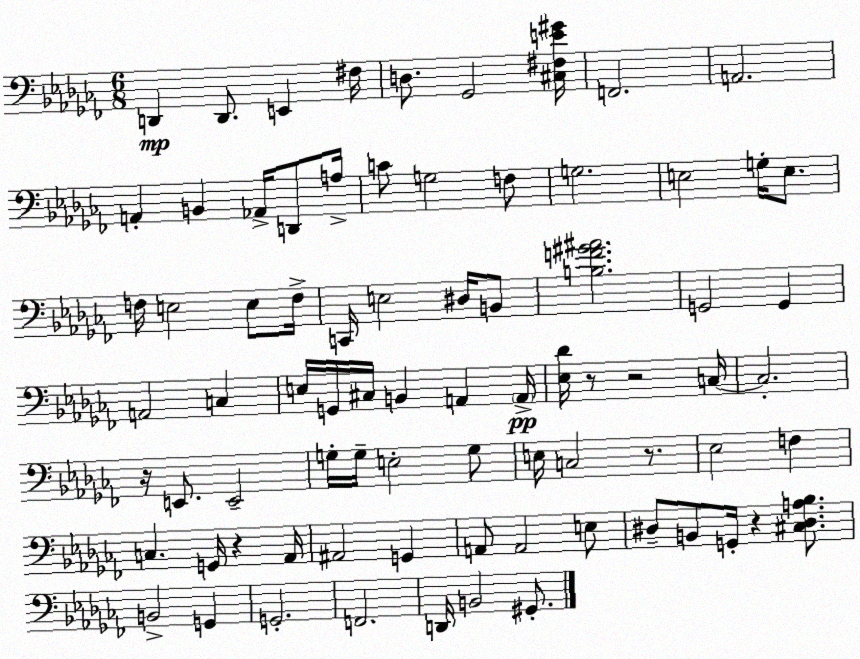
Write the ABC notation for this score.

X:1
T:
M:6/8
L:1/8
K:Abm clef=bass
!mp!=D,,2 =D,,3/2 =E,,2 ^F,/2 | =D,3/2 G,,4 [^C,^F,=E^G]/2 | =F,,6 | =A,,6 |
.=A,,2 =B,,2 !accent!_A,,/2 =D,, !accent!=A,/2 | =C =G,4 =F, | =G,6 | =E,4 .=G,/2 =E,3/2 |
=F,/2 =E,4 =E, !accent!=F,/2 | =C,,/2 =E,4 ^D,/2 =B,, | [=B,=F^G^A]6 | =G,,4 =G,,2 |
=A,,4 =C,2 | =E,/2 =G,,/2 ^C,/2 =B,,2 =A,,2 !pp!!accent!=A,,/2 | [E,D]/2 z z4 =C,/2- | .=C,6 |
z/2 =E,,3/2 !tenuto!=E,,4 | .=G,/2 !tenuto!=G,/2 .=E,4 =G, | =E,/2 =C,4 z3/2 | E,4 =F,2 |
=C,3 =G,,/2 z2 A,,/2 | ^A,,4 =G,,2 | =A,, =A,,4 =E, | !tenuto!^D, =B,, .=G,,/2 z2 [^C,^D,=A,_B,]3/2 |
!accent!=B,,4 =G,,2 | .=G,,6 | =F,,6 | =D,,/2 =B,,4 .^G,,3/2 |]